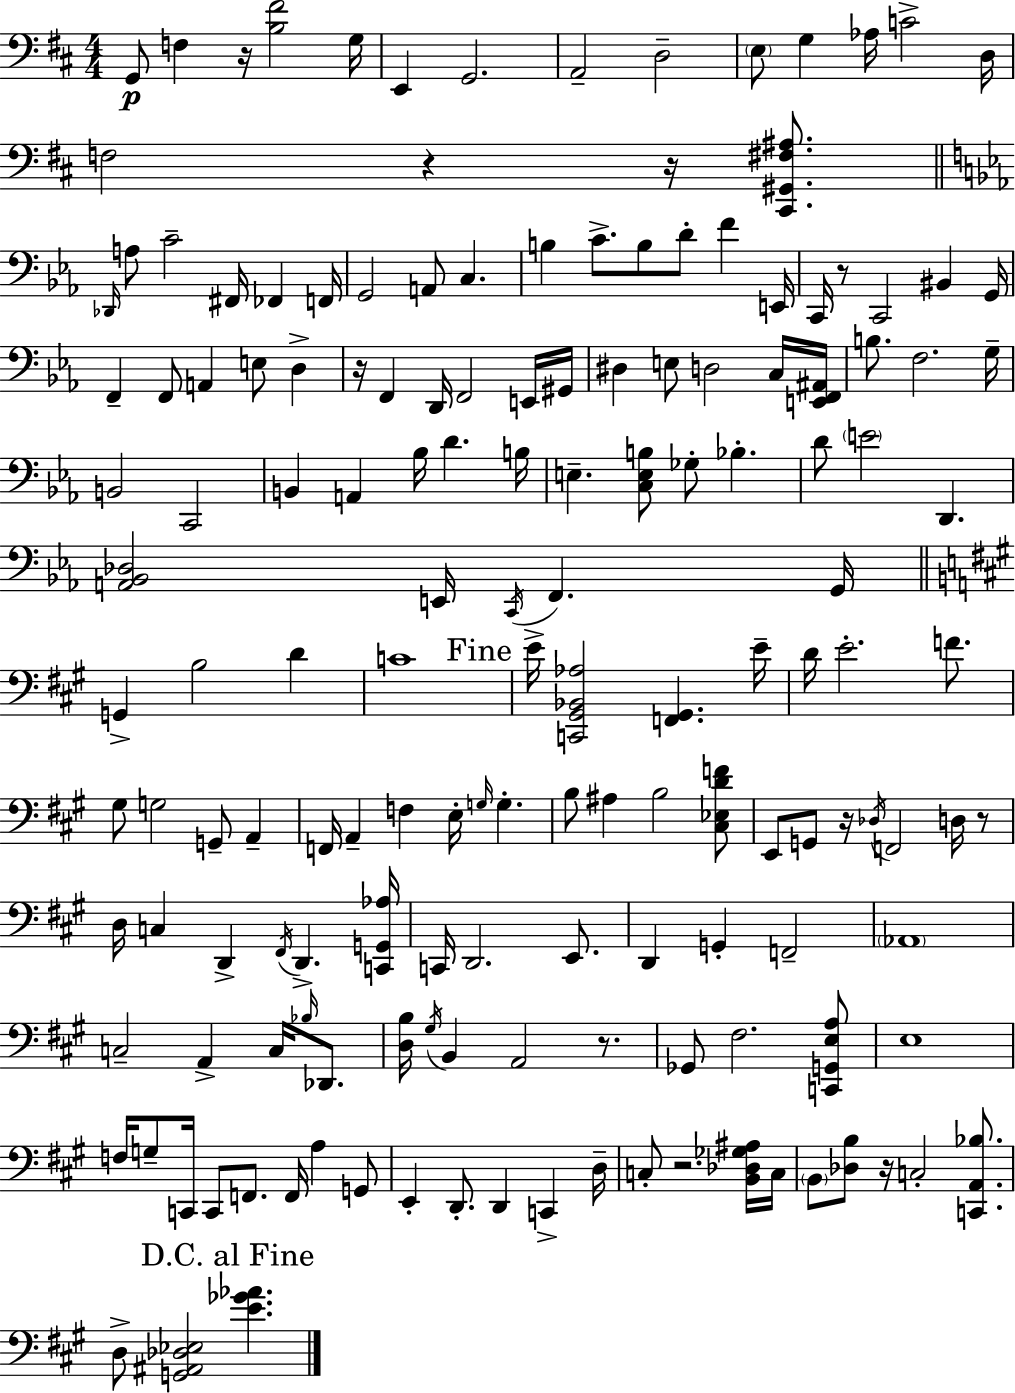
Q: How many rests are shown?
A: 10